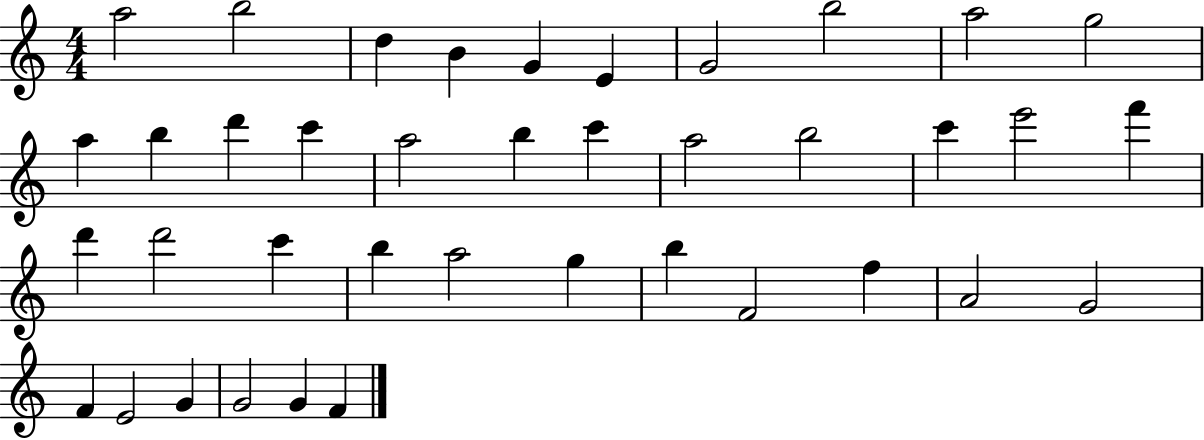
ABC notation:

X:1
T:
M:4/4
L:1/8
K:C
a4 b4 | d2 B2 G2 E2 | G4 b4 | a4 g4 |
a2 b2 d'2 c'2 | a4 b2 c'2 | a4 b4 | c'2 e'4 f'2 |
d'2 d'4 c'2 | b2 a4 g2 | b2 F4 f2 | A4 G4 |
F2 E4 G2 | G4 G2 F2 |]